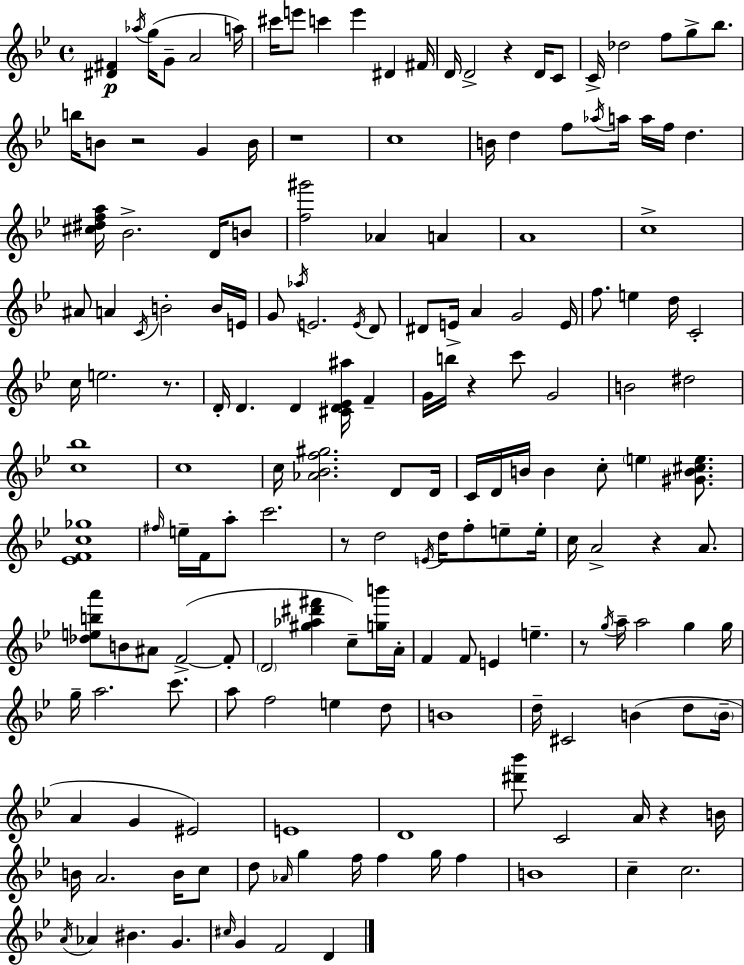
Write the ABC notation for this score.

X:1
T:
M:C
L:1/8
K:Gm
!p![^D^F]2 {/_a/2} (g/2 !tenuto!G =A4 =a/2) | ^c'/2 =e' =c'2 =e'2 ^D2 ^F/2 | D/2 !accent!D4 z2 D/2 C | !accent!C/2 _d4 f !accent!g b3/2 |
=b/2 =B z4 G2 =B/2 | z8 | c8 | =B/2 d2 f {/_a/2} =a/2 =a/2 f/2 d3 |
[^c^dfa]/2 !accent!B6 =D/2 =B | [f^g']4 _A2 =A2 | A8 | !accent!c8 |
^A =A2 {/C/2} .=B4 =B/2 =E/2 | G {/_a/2} =E6 {/=E/2} D | ^D !accent!=E/2 A2 G4 =E/2 | f3/2 =e2 d/2 .C4 |
c/2 =e6 z3/2 | .D/2 D3 D2 [^CDE^a]/2 !tenuto!F2 | G/2 =b/2 z2 c' G4 | =B4 ^d4 |
[cb]8 | c8 | c/2 [_ABf^g]6 D D/2 | C/2 D/2 =B/2 =B2 .c =e2 [^G=B^c=e]3/2 |
[EFc_g]8 | {^f/2} !tenuto!=e/2 =F/2 .a c'6 | z d4 {/=E/2} d/2 .f !tenuto!=e .=e/2 | c/2 !accent!A4 z2 A3/2 |
[_d=e=ba'] =B ^A (!accent!F4- .F | D4 [^g_a^d'^f']2 !tenuto!c) [=g=b']/2 .=A/2 | F2 F =E2 !tenuto!=e3 | z {/g/2} !tenuto!a/2 a4 g2 g/2 |
!tenuto!g/2 a6 c'3/2 | a f4 =e2 d | =B8 | !tenuto!d/2 ^C4 (=B2 d !tenuto!=B/2 |
A2 G2 ^E4) | =E8 | D8 | [^d'b'] C4 A/2 z2 =B/2 |
=B/2 A6 =B/2 c | d {_A/2} g2 f/2 f2 g/2 f2 | =B8 | !tenuto!c2 c6 |
{/A/2} _A2 ^B3 G3 | {^c/2} G2 F4 D2 |]